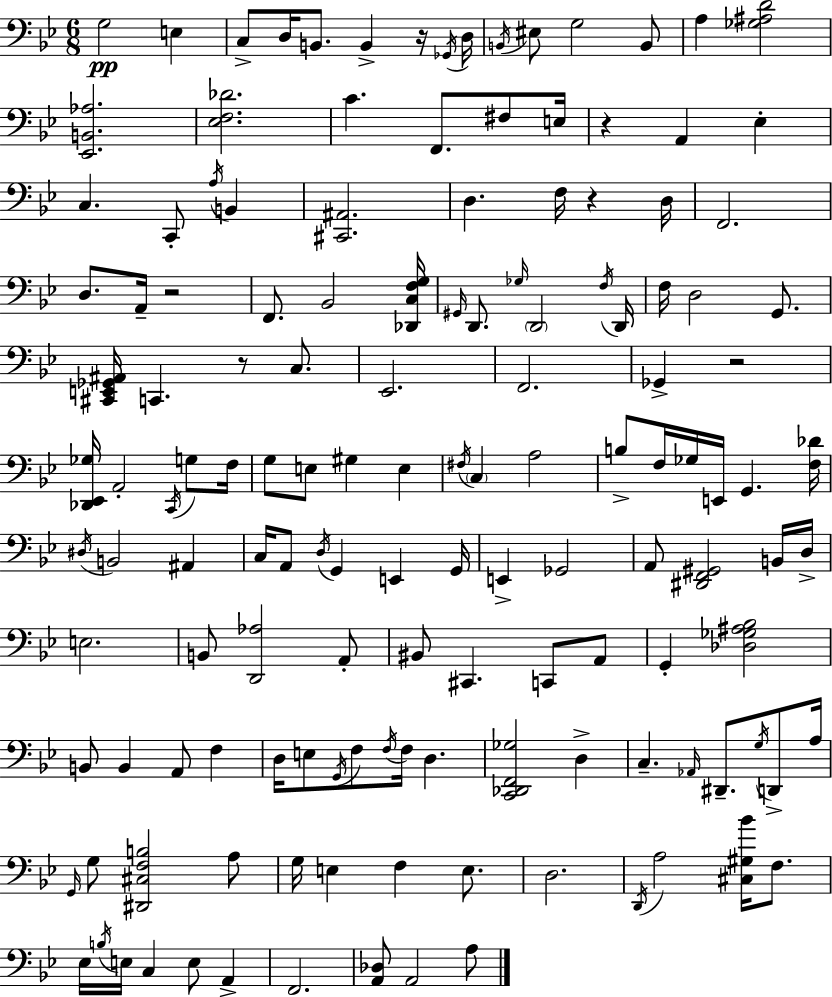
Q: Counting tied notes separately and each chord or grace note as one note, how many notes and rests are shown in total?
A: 142